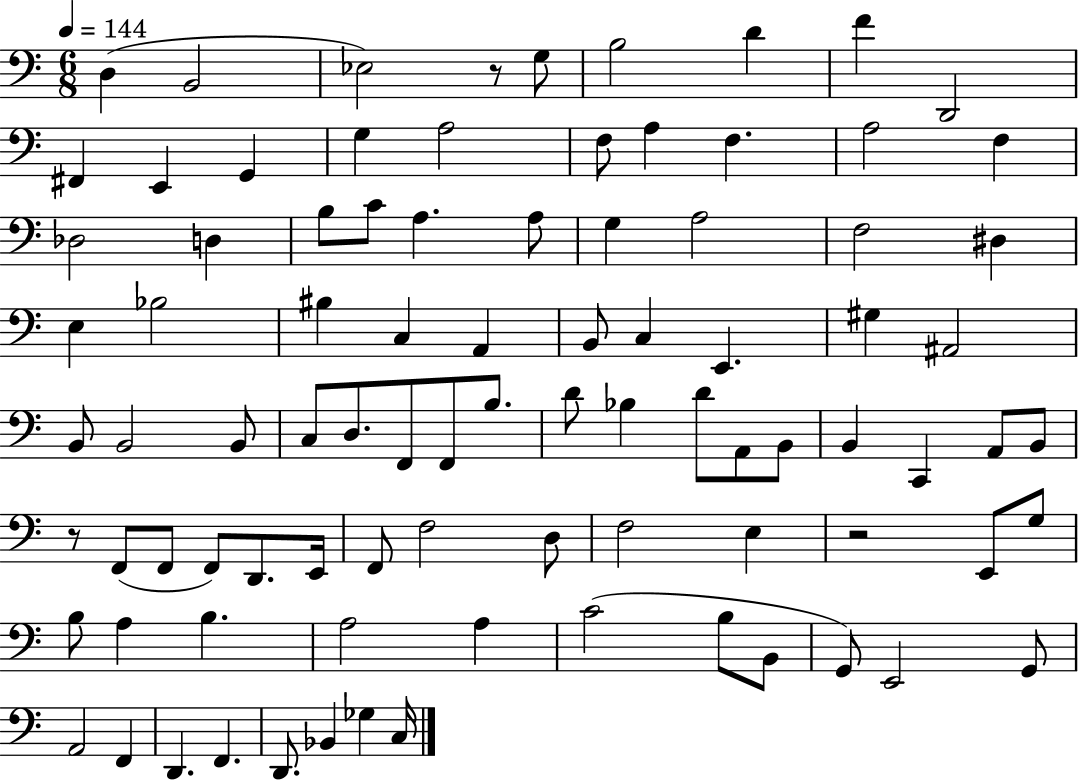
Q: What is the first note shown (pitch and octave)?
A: D3